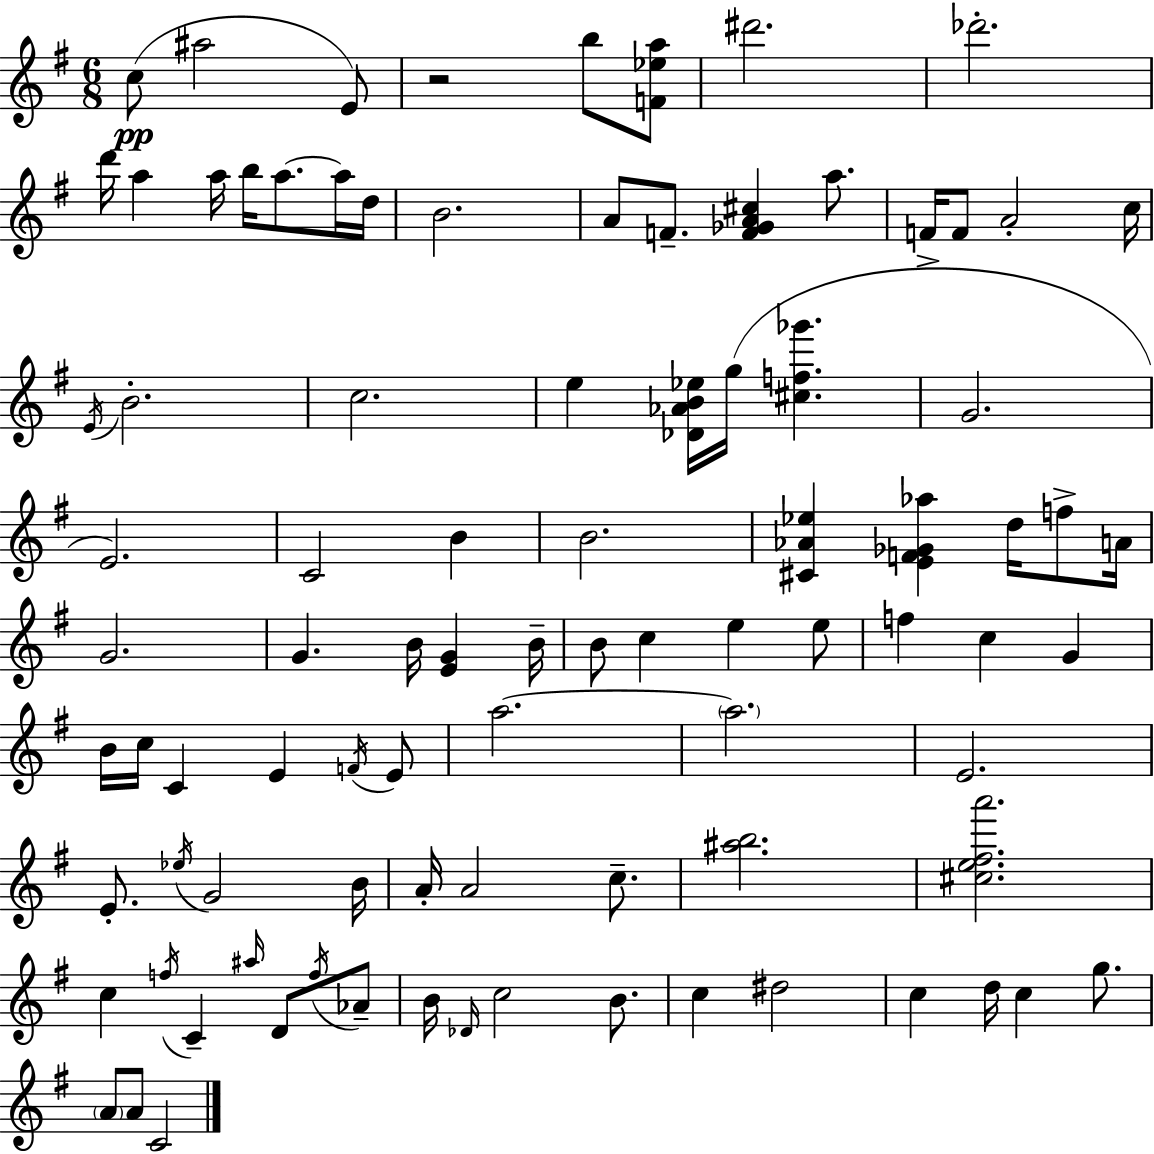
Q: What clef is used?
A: treble